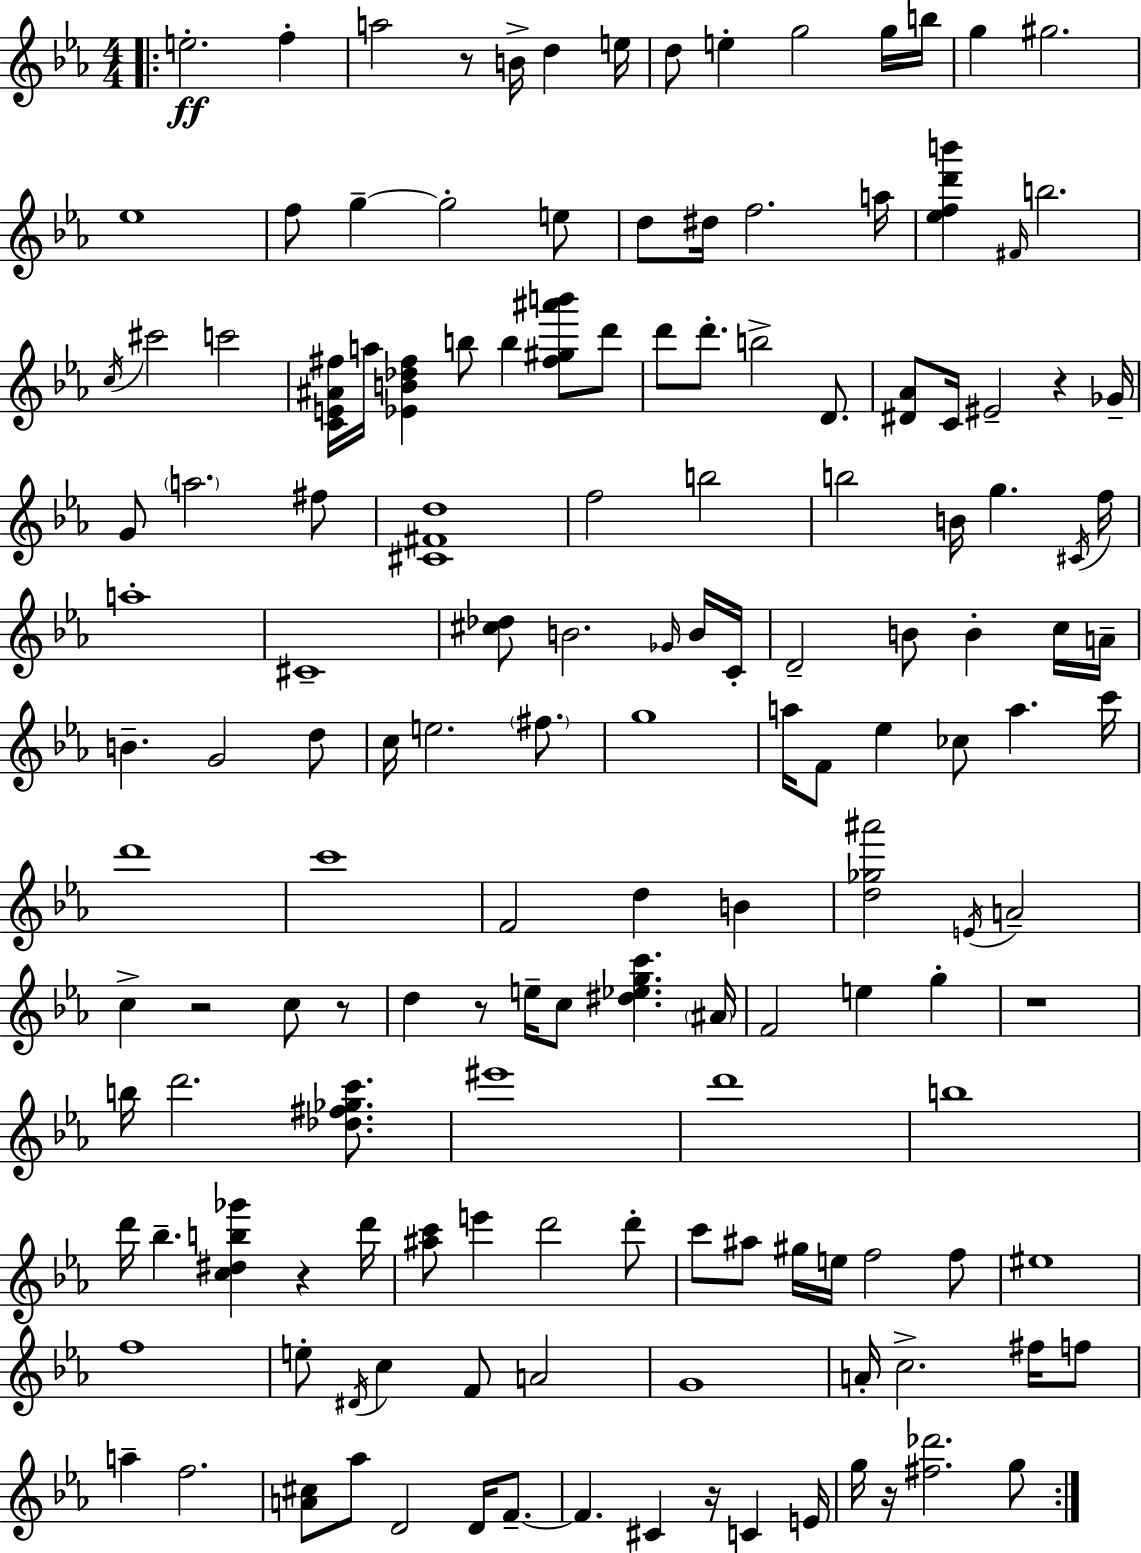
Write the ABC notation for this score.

X:1
T:
M:4/4
L:1/8
K:Cm
|: !ff!.=e6 .f2 | =a4 z !accent!=B/2 d2 =e/2 | d .=e2 g4 g/2 =b/2 | g2 ^g6 |
e8 | f !tenuto!g2- .g4 =e | d ^d/2 f6 =a/2 | [efd'=b']2 {^F/2} =b6 |
{/c/2} ^c'4 =c'4 | [C=E^A^f]/2 =a/2 [_E=B_d^f]2 =b =b2 [^f^g^a'=b'] =d' | d' .d'3/2 !accent!=b4 D3/2 | [^DA] C/2 !tenuto!^E4 z2 !tenuto!_G/2 |
G =a6 ^f | [^C^Fd]8 | f4 =b4 | =b4 =B/2 g3 {/^C/2} f/2 |
.=a8 | !tenuto!^C8 | [^c_d] =B6 {_G/2} =B/2 .=C/2 | !tenuto!D4 =B .=B2 c/2 !tenuto!=A/2 |
!tenuto!=B3 G4 d | c/2 =e6 ^f3/2 | g8 | =a/2 F e2 _c =a3 =c'/2 |
d'8 | c'8 | F4 d2 =B2 | [d_g^a']4 {/=E/2} !tenuto!=A4 |
!accent!c2 z4 c z | d2 z !tenuto!=e/2 c [^d_egc']3 ^A/2 | F4 =e2 .g2 | z8 |
=b/2 d'6 [_d^f_gc']3/2 | ^e'8 | d'8 | =b8 |
d'/2 !tenuto!b3 [c^d=b_g']2 z2 =d'/2 | [^ac'] =e'2 d'4 .d' | c' ^a ^g/2 =e/2 f4 f | ^e8 |
f8 | .=e {/^D/2} c2 F =A4 | G8 | .=A/2 !accent!c6 ^f/2 =f |
!tenuto!=a2 f6 | [=A^c] _a D4 D/2 !tenuto!F3/2- | F3 ^C2 z/2 =C2 =E/2 | g/2 z/2 [^f_d']6 g :|